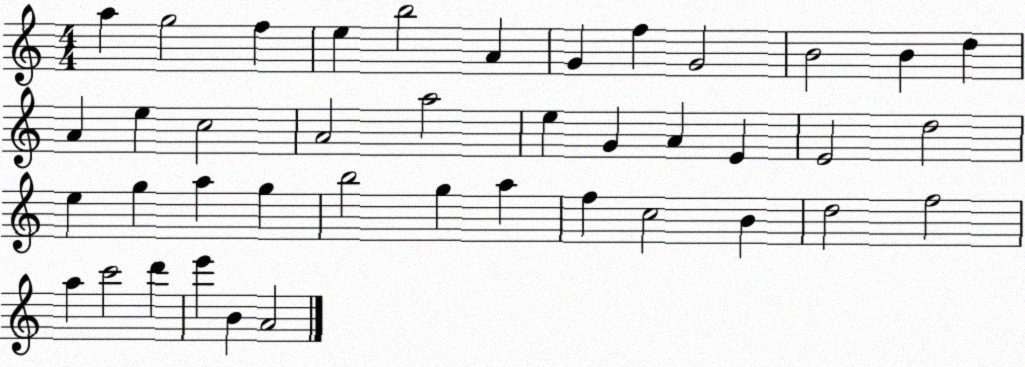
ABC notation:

X:1
T:
M:4/4
L:1/8
K:C
a2 g4 f2 | e2 b4 A2 | G2 f2 G4 | B4 B2 d2 |
A2 e2 c4 | A4 a4 | e2 G2 A2 E2 | E4 d4 |
e2 g2 a2 g2 | b4 g2 a2 | f2 c4 B2 | d4 f4 |
a2 c'4 d'2 | e'2 B2 A4 |]